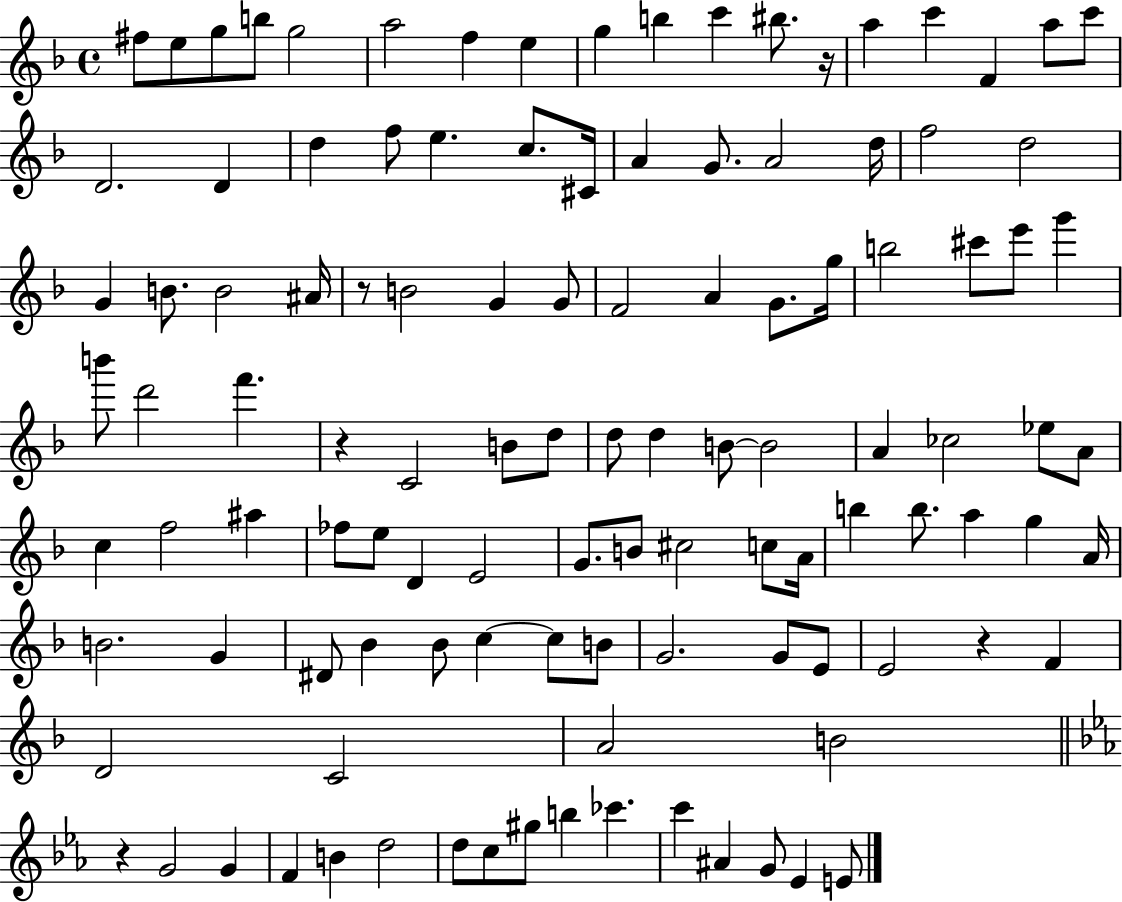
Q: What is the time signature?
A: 4/4